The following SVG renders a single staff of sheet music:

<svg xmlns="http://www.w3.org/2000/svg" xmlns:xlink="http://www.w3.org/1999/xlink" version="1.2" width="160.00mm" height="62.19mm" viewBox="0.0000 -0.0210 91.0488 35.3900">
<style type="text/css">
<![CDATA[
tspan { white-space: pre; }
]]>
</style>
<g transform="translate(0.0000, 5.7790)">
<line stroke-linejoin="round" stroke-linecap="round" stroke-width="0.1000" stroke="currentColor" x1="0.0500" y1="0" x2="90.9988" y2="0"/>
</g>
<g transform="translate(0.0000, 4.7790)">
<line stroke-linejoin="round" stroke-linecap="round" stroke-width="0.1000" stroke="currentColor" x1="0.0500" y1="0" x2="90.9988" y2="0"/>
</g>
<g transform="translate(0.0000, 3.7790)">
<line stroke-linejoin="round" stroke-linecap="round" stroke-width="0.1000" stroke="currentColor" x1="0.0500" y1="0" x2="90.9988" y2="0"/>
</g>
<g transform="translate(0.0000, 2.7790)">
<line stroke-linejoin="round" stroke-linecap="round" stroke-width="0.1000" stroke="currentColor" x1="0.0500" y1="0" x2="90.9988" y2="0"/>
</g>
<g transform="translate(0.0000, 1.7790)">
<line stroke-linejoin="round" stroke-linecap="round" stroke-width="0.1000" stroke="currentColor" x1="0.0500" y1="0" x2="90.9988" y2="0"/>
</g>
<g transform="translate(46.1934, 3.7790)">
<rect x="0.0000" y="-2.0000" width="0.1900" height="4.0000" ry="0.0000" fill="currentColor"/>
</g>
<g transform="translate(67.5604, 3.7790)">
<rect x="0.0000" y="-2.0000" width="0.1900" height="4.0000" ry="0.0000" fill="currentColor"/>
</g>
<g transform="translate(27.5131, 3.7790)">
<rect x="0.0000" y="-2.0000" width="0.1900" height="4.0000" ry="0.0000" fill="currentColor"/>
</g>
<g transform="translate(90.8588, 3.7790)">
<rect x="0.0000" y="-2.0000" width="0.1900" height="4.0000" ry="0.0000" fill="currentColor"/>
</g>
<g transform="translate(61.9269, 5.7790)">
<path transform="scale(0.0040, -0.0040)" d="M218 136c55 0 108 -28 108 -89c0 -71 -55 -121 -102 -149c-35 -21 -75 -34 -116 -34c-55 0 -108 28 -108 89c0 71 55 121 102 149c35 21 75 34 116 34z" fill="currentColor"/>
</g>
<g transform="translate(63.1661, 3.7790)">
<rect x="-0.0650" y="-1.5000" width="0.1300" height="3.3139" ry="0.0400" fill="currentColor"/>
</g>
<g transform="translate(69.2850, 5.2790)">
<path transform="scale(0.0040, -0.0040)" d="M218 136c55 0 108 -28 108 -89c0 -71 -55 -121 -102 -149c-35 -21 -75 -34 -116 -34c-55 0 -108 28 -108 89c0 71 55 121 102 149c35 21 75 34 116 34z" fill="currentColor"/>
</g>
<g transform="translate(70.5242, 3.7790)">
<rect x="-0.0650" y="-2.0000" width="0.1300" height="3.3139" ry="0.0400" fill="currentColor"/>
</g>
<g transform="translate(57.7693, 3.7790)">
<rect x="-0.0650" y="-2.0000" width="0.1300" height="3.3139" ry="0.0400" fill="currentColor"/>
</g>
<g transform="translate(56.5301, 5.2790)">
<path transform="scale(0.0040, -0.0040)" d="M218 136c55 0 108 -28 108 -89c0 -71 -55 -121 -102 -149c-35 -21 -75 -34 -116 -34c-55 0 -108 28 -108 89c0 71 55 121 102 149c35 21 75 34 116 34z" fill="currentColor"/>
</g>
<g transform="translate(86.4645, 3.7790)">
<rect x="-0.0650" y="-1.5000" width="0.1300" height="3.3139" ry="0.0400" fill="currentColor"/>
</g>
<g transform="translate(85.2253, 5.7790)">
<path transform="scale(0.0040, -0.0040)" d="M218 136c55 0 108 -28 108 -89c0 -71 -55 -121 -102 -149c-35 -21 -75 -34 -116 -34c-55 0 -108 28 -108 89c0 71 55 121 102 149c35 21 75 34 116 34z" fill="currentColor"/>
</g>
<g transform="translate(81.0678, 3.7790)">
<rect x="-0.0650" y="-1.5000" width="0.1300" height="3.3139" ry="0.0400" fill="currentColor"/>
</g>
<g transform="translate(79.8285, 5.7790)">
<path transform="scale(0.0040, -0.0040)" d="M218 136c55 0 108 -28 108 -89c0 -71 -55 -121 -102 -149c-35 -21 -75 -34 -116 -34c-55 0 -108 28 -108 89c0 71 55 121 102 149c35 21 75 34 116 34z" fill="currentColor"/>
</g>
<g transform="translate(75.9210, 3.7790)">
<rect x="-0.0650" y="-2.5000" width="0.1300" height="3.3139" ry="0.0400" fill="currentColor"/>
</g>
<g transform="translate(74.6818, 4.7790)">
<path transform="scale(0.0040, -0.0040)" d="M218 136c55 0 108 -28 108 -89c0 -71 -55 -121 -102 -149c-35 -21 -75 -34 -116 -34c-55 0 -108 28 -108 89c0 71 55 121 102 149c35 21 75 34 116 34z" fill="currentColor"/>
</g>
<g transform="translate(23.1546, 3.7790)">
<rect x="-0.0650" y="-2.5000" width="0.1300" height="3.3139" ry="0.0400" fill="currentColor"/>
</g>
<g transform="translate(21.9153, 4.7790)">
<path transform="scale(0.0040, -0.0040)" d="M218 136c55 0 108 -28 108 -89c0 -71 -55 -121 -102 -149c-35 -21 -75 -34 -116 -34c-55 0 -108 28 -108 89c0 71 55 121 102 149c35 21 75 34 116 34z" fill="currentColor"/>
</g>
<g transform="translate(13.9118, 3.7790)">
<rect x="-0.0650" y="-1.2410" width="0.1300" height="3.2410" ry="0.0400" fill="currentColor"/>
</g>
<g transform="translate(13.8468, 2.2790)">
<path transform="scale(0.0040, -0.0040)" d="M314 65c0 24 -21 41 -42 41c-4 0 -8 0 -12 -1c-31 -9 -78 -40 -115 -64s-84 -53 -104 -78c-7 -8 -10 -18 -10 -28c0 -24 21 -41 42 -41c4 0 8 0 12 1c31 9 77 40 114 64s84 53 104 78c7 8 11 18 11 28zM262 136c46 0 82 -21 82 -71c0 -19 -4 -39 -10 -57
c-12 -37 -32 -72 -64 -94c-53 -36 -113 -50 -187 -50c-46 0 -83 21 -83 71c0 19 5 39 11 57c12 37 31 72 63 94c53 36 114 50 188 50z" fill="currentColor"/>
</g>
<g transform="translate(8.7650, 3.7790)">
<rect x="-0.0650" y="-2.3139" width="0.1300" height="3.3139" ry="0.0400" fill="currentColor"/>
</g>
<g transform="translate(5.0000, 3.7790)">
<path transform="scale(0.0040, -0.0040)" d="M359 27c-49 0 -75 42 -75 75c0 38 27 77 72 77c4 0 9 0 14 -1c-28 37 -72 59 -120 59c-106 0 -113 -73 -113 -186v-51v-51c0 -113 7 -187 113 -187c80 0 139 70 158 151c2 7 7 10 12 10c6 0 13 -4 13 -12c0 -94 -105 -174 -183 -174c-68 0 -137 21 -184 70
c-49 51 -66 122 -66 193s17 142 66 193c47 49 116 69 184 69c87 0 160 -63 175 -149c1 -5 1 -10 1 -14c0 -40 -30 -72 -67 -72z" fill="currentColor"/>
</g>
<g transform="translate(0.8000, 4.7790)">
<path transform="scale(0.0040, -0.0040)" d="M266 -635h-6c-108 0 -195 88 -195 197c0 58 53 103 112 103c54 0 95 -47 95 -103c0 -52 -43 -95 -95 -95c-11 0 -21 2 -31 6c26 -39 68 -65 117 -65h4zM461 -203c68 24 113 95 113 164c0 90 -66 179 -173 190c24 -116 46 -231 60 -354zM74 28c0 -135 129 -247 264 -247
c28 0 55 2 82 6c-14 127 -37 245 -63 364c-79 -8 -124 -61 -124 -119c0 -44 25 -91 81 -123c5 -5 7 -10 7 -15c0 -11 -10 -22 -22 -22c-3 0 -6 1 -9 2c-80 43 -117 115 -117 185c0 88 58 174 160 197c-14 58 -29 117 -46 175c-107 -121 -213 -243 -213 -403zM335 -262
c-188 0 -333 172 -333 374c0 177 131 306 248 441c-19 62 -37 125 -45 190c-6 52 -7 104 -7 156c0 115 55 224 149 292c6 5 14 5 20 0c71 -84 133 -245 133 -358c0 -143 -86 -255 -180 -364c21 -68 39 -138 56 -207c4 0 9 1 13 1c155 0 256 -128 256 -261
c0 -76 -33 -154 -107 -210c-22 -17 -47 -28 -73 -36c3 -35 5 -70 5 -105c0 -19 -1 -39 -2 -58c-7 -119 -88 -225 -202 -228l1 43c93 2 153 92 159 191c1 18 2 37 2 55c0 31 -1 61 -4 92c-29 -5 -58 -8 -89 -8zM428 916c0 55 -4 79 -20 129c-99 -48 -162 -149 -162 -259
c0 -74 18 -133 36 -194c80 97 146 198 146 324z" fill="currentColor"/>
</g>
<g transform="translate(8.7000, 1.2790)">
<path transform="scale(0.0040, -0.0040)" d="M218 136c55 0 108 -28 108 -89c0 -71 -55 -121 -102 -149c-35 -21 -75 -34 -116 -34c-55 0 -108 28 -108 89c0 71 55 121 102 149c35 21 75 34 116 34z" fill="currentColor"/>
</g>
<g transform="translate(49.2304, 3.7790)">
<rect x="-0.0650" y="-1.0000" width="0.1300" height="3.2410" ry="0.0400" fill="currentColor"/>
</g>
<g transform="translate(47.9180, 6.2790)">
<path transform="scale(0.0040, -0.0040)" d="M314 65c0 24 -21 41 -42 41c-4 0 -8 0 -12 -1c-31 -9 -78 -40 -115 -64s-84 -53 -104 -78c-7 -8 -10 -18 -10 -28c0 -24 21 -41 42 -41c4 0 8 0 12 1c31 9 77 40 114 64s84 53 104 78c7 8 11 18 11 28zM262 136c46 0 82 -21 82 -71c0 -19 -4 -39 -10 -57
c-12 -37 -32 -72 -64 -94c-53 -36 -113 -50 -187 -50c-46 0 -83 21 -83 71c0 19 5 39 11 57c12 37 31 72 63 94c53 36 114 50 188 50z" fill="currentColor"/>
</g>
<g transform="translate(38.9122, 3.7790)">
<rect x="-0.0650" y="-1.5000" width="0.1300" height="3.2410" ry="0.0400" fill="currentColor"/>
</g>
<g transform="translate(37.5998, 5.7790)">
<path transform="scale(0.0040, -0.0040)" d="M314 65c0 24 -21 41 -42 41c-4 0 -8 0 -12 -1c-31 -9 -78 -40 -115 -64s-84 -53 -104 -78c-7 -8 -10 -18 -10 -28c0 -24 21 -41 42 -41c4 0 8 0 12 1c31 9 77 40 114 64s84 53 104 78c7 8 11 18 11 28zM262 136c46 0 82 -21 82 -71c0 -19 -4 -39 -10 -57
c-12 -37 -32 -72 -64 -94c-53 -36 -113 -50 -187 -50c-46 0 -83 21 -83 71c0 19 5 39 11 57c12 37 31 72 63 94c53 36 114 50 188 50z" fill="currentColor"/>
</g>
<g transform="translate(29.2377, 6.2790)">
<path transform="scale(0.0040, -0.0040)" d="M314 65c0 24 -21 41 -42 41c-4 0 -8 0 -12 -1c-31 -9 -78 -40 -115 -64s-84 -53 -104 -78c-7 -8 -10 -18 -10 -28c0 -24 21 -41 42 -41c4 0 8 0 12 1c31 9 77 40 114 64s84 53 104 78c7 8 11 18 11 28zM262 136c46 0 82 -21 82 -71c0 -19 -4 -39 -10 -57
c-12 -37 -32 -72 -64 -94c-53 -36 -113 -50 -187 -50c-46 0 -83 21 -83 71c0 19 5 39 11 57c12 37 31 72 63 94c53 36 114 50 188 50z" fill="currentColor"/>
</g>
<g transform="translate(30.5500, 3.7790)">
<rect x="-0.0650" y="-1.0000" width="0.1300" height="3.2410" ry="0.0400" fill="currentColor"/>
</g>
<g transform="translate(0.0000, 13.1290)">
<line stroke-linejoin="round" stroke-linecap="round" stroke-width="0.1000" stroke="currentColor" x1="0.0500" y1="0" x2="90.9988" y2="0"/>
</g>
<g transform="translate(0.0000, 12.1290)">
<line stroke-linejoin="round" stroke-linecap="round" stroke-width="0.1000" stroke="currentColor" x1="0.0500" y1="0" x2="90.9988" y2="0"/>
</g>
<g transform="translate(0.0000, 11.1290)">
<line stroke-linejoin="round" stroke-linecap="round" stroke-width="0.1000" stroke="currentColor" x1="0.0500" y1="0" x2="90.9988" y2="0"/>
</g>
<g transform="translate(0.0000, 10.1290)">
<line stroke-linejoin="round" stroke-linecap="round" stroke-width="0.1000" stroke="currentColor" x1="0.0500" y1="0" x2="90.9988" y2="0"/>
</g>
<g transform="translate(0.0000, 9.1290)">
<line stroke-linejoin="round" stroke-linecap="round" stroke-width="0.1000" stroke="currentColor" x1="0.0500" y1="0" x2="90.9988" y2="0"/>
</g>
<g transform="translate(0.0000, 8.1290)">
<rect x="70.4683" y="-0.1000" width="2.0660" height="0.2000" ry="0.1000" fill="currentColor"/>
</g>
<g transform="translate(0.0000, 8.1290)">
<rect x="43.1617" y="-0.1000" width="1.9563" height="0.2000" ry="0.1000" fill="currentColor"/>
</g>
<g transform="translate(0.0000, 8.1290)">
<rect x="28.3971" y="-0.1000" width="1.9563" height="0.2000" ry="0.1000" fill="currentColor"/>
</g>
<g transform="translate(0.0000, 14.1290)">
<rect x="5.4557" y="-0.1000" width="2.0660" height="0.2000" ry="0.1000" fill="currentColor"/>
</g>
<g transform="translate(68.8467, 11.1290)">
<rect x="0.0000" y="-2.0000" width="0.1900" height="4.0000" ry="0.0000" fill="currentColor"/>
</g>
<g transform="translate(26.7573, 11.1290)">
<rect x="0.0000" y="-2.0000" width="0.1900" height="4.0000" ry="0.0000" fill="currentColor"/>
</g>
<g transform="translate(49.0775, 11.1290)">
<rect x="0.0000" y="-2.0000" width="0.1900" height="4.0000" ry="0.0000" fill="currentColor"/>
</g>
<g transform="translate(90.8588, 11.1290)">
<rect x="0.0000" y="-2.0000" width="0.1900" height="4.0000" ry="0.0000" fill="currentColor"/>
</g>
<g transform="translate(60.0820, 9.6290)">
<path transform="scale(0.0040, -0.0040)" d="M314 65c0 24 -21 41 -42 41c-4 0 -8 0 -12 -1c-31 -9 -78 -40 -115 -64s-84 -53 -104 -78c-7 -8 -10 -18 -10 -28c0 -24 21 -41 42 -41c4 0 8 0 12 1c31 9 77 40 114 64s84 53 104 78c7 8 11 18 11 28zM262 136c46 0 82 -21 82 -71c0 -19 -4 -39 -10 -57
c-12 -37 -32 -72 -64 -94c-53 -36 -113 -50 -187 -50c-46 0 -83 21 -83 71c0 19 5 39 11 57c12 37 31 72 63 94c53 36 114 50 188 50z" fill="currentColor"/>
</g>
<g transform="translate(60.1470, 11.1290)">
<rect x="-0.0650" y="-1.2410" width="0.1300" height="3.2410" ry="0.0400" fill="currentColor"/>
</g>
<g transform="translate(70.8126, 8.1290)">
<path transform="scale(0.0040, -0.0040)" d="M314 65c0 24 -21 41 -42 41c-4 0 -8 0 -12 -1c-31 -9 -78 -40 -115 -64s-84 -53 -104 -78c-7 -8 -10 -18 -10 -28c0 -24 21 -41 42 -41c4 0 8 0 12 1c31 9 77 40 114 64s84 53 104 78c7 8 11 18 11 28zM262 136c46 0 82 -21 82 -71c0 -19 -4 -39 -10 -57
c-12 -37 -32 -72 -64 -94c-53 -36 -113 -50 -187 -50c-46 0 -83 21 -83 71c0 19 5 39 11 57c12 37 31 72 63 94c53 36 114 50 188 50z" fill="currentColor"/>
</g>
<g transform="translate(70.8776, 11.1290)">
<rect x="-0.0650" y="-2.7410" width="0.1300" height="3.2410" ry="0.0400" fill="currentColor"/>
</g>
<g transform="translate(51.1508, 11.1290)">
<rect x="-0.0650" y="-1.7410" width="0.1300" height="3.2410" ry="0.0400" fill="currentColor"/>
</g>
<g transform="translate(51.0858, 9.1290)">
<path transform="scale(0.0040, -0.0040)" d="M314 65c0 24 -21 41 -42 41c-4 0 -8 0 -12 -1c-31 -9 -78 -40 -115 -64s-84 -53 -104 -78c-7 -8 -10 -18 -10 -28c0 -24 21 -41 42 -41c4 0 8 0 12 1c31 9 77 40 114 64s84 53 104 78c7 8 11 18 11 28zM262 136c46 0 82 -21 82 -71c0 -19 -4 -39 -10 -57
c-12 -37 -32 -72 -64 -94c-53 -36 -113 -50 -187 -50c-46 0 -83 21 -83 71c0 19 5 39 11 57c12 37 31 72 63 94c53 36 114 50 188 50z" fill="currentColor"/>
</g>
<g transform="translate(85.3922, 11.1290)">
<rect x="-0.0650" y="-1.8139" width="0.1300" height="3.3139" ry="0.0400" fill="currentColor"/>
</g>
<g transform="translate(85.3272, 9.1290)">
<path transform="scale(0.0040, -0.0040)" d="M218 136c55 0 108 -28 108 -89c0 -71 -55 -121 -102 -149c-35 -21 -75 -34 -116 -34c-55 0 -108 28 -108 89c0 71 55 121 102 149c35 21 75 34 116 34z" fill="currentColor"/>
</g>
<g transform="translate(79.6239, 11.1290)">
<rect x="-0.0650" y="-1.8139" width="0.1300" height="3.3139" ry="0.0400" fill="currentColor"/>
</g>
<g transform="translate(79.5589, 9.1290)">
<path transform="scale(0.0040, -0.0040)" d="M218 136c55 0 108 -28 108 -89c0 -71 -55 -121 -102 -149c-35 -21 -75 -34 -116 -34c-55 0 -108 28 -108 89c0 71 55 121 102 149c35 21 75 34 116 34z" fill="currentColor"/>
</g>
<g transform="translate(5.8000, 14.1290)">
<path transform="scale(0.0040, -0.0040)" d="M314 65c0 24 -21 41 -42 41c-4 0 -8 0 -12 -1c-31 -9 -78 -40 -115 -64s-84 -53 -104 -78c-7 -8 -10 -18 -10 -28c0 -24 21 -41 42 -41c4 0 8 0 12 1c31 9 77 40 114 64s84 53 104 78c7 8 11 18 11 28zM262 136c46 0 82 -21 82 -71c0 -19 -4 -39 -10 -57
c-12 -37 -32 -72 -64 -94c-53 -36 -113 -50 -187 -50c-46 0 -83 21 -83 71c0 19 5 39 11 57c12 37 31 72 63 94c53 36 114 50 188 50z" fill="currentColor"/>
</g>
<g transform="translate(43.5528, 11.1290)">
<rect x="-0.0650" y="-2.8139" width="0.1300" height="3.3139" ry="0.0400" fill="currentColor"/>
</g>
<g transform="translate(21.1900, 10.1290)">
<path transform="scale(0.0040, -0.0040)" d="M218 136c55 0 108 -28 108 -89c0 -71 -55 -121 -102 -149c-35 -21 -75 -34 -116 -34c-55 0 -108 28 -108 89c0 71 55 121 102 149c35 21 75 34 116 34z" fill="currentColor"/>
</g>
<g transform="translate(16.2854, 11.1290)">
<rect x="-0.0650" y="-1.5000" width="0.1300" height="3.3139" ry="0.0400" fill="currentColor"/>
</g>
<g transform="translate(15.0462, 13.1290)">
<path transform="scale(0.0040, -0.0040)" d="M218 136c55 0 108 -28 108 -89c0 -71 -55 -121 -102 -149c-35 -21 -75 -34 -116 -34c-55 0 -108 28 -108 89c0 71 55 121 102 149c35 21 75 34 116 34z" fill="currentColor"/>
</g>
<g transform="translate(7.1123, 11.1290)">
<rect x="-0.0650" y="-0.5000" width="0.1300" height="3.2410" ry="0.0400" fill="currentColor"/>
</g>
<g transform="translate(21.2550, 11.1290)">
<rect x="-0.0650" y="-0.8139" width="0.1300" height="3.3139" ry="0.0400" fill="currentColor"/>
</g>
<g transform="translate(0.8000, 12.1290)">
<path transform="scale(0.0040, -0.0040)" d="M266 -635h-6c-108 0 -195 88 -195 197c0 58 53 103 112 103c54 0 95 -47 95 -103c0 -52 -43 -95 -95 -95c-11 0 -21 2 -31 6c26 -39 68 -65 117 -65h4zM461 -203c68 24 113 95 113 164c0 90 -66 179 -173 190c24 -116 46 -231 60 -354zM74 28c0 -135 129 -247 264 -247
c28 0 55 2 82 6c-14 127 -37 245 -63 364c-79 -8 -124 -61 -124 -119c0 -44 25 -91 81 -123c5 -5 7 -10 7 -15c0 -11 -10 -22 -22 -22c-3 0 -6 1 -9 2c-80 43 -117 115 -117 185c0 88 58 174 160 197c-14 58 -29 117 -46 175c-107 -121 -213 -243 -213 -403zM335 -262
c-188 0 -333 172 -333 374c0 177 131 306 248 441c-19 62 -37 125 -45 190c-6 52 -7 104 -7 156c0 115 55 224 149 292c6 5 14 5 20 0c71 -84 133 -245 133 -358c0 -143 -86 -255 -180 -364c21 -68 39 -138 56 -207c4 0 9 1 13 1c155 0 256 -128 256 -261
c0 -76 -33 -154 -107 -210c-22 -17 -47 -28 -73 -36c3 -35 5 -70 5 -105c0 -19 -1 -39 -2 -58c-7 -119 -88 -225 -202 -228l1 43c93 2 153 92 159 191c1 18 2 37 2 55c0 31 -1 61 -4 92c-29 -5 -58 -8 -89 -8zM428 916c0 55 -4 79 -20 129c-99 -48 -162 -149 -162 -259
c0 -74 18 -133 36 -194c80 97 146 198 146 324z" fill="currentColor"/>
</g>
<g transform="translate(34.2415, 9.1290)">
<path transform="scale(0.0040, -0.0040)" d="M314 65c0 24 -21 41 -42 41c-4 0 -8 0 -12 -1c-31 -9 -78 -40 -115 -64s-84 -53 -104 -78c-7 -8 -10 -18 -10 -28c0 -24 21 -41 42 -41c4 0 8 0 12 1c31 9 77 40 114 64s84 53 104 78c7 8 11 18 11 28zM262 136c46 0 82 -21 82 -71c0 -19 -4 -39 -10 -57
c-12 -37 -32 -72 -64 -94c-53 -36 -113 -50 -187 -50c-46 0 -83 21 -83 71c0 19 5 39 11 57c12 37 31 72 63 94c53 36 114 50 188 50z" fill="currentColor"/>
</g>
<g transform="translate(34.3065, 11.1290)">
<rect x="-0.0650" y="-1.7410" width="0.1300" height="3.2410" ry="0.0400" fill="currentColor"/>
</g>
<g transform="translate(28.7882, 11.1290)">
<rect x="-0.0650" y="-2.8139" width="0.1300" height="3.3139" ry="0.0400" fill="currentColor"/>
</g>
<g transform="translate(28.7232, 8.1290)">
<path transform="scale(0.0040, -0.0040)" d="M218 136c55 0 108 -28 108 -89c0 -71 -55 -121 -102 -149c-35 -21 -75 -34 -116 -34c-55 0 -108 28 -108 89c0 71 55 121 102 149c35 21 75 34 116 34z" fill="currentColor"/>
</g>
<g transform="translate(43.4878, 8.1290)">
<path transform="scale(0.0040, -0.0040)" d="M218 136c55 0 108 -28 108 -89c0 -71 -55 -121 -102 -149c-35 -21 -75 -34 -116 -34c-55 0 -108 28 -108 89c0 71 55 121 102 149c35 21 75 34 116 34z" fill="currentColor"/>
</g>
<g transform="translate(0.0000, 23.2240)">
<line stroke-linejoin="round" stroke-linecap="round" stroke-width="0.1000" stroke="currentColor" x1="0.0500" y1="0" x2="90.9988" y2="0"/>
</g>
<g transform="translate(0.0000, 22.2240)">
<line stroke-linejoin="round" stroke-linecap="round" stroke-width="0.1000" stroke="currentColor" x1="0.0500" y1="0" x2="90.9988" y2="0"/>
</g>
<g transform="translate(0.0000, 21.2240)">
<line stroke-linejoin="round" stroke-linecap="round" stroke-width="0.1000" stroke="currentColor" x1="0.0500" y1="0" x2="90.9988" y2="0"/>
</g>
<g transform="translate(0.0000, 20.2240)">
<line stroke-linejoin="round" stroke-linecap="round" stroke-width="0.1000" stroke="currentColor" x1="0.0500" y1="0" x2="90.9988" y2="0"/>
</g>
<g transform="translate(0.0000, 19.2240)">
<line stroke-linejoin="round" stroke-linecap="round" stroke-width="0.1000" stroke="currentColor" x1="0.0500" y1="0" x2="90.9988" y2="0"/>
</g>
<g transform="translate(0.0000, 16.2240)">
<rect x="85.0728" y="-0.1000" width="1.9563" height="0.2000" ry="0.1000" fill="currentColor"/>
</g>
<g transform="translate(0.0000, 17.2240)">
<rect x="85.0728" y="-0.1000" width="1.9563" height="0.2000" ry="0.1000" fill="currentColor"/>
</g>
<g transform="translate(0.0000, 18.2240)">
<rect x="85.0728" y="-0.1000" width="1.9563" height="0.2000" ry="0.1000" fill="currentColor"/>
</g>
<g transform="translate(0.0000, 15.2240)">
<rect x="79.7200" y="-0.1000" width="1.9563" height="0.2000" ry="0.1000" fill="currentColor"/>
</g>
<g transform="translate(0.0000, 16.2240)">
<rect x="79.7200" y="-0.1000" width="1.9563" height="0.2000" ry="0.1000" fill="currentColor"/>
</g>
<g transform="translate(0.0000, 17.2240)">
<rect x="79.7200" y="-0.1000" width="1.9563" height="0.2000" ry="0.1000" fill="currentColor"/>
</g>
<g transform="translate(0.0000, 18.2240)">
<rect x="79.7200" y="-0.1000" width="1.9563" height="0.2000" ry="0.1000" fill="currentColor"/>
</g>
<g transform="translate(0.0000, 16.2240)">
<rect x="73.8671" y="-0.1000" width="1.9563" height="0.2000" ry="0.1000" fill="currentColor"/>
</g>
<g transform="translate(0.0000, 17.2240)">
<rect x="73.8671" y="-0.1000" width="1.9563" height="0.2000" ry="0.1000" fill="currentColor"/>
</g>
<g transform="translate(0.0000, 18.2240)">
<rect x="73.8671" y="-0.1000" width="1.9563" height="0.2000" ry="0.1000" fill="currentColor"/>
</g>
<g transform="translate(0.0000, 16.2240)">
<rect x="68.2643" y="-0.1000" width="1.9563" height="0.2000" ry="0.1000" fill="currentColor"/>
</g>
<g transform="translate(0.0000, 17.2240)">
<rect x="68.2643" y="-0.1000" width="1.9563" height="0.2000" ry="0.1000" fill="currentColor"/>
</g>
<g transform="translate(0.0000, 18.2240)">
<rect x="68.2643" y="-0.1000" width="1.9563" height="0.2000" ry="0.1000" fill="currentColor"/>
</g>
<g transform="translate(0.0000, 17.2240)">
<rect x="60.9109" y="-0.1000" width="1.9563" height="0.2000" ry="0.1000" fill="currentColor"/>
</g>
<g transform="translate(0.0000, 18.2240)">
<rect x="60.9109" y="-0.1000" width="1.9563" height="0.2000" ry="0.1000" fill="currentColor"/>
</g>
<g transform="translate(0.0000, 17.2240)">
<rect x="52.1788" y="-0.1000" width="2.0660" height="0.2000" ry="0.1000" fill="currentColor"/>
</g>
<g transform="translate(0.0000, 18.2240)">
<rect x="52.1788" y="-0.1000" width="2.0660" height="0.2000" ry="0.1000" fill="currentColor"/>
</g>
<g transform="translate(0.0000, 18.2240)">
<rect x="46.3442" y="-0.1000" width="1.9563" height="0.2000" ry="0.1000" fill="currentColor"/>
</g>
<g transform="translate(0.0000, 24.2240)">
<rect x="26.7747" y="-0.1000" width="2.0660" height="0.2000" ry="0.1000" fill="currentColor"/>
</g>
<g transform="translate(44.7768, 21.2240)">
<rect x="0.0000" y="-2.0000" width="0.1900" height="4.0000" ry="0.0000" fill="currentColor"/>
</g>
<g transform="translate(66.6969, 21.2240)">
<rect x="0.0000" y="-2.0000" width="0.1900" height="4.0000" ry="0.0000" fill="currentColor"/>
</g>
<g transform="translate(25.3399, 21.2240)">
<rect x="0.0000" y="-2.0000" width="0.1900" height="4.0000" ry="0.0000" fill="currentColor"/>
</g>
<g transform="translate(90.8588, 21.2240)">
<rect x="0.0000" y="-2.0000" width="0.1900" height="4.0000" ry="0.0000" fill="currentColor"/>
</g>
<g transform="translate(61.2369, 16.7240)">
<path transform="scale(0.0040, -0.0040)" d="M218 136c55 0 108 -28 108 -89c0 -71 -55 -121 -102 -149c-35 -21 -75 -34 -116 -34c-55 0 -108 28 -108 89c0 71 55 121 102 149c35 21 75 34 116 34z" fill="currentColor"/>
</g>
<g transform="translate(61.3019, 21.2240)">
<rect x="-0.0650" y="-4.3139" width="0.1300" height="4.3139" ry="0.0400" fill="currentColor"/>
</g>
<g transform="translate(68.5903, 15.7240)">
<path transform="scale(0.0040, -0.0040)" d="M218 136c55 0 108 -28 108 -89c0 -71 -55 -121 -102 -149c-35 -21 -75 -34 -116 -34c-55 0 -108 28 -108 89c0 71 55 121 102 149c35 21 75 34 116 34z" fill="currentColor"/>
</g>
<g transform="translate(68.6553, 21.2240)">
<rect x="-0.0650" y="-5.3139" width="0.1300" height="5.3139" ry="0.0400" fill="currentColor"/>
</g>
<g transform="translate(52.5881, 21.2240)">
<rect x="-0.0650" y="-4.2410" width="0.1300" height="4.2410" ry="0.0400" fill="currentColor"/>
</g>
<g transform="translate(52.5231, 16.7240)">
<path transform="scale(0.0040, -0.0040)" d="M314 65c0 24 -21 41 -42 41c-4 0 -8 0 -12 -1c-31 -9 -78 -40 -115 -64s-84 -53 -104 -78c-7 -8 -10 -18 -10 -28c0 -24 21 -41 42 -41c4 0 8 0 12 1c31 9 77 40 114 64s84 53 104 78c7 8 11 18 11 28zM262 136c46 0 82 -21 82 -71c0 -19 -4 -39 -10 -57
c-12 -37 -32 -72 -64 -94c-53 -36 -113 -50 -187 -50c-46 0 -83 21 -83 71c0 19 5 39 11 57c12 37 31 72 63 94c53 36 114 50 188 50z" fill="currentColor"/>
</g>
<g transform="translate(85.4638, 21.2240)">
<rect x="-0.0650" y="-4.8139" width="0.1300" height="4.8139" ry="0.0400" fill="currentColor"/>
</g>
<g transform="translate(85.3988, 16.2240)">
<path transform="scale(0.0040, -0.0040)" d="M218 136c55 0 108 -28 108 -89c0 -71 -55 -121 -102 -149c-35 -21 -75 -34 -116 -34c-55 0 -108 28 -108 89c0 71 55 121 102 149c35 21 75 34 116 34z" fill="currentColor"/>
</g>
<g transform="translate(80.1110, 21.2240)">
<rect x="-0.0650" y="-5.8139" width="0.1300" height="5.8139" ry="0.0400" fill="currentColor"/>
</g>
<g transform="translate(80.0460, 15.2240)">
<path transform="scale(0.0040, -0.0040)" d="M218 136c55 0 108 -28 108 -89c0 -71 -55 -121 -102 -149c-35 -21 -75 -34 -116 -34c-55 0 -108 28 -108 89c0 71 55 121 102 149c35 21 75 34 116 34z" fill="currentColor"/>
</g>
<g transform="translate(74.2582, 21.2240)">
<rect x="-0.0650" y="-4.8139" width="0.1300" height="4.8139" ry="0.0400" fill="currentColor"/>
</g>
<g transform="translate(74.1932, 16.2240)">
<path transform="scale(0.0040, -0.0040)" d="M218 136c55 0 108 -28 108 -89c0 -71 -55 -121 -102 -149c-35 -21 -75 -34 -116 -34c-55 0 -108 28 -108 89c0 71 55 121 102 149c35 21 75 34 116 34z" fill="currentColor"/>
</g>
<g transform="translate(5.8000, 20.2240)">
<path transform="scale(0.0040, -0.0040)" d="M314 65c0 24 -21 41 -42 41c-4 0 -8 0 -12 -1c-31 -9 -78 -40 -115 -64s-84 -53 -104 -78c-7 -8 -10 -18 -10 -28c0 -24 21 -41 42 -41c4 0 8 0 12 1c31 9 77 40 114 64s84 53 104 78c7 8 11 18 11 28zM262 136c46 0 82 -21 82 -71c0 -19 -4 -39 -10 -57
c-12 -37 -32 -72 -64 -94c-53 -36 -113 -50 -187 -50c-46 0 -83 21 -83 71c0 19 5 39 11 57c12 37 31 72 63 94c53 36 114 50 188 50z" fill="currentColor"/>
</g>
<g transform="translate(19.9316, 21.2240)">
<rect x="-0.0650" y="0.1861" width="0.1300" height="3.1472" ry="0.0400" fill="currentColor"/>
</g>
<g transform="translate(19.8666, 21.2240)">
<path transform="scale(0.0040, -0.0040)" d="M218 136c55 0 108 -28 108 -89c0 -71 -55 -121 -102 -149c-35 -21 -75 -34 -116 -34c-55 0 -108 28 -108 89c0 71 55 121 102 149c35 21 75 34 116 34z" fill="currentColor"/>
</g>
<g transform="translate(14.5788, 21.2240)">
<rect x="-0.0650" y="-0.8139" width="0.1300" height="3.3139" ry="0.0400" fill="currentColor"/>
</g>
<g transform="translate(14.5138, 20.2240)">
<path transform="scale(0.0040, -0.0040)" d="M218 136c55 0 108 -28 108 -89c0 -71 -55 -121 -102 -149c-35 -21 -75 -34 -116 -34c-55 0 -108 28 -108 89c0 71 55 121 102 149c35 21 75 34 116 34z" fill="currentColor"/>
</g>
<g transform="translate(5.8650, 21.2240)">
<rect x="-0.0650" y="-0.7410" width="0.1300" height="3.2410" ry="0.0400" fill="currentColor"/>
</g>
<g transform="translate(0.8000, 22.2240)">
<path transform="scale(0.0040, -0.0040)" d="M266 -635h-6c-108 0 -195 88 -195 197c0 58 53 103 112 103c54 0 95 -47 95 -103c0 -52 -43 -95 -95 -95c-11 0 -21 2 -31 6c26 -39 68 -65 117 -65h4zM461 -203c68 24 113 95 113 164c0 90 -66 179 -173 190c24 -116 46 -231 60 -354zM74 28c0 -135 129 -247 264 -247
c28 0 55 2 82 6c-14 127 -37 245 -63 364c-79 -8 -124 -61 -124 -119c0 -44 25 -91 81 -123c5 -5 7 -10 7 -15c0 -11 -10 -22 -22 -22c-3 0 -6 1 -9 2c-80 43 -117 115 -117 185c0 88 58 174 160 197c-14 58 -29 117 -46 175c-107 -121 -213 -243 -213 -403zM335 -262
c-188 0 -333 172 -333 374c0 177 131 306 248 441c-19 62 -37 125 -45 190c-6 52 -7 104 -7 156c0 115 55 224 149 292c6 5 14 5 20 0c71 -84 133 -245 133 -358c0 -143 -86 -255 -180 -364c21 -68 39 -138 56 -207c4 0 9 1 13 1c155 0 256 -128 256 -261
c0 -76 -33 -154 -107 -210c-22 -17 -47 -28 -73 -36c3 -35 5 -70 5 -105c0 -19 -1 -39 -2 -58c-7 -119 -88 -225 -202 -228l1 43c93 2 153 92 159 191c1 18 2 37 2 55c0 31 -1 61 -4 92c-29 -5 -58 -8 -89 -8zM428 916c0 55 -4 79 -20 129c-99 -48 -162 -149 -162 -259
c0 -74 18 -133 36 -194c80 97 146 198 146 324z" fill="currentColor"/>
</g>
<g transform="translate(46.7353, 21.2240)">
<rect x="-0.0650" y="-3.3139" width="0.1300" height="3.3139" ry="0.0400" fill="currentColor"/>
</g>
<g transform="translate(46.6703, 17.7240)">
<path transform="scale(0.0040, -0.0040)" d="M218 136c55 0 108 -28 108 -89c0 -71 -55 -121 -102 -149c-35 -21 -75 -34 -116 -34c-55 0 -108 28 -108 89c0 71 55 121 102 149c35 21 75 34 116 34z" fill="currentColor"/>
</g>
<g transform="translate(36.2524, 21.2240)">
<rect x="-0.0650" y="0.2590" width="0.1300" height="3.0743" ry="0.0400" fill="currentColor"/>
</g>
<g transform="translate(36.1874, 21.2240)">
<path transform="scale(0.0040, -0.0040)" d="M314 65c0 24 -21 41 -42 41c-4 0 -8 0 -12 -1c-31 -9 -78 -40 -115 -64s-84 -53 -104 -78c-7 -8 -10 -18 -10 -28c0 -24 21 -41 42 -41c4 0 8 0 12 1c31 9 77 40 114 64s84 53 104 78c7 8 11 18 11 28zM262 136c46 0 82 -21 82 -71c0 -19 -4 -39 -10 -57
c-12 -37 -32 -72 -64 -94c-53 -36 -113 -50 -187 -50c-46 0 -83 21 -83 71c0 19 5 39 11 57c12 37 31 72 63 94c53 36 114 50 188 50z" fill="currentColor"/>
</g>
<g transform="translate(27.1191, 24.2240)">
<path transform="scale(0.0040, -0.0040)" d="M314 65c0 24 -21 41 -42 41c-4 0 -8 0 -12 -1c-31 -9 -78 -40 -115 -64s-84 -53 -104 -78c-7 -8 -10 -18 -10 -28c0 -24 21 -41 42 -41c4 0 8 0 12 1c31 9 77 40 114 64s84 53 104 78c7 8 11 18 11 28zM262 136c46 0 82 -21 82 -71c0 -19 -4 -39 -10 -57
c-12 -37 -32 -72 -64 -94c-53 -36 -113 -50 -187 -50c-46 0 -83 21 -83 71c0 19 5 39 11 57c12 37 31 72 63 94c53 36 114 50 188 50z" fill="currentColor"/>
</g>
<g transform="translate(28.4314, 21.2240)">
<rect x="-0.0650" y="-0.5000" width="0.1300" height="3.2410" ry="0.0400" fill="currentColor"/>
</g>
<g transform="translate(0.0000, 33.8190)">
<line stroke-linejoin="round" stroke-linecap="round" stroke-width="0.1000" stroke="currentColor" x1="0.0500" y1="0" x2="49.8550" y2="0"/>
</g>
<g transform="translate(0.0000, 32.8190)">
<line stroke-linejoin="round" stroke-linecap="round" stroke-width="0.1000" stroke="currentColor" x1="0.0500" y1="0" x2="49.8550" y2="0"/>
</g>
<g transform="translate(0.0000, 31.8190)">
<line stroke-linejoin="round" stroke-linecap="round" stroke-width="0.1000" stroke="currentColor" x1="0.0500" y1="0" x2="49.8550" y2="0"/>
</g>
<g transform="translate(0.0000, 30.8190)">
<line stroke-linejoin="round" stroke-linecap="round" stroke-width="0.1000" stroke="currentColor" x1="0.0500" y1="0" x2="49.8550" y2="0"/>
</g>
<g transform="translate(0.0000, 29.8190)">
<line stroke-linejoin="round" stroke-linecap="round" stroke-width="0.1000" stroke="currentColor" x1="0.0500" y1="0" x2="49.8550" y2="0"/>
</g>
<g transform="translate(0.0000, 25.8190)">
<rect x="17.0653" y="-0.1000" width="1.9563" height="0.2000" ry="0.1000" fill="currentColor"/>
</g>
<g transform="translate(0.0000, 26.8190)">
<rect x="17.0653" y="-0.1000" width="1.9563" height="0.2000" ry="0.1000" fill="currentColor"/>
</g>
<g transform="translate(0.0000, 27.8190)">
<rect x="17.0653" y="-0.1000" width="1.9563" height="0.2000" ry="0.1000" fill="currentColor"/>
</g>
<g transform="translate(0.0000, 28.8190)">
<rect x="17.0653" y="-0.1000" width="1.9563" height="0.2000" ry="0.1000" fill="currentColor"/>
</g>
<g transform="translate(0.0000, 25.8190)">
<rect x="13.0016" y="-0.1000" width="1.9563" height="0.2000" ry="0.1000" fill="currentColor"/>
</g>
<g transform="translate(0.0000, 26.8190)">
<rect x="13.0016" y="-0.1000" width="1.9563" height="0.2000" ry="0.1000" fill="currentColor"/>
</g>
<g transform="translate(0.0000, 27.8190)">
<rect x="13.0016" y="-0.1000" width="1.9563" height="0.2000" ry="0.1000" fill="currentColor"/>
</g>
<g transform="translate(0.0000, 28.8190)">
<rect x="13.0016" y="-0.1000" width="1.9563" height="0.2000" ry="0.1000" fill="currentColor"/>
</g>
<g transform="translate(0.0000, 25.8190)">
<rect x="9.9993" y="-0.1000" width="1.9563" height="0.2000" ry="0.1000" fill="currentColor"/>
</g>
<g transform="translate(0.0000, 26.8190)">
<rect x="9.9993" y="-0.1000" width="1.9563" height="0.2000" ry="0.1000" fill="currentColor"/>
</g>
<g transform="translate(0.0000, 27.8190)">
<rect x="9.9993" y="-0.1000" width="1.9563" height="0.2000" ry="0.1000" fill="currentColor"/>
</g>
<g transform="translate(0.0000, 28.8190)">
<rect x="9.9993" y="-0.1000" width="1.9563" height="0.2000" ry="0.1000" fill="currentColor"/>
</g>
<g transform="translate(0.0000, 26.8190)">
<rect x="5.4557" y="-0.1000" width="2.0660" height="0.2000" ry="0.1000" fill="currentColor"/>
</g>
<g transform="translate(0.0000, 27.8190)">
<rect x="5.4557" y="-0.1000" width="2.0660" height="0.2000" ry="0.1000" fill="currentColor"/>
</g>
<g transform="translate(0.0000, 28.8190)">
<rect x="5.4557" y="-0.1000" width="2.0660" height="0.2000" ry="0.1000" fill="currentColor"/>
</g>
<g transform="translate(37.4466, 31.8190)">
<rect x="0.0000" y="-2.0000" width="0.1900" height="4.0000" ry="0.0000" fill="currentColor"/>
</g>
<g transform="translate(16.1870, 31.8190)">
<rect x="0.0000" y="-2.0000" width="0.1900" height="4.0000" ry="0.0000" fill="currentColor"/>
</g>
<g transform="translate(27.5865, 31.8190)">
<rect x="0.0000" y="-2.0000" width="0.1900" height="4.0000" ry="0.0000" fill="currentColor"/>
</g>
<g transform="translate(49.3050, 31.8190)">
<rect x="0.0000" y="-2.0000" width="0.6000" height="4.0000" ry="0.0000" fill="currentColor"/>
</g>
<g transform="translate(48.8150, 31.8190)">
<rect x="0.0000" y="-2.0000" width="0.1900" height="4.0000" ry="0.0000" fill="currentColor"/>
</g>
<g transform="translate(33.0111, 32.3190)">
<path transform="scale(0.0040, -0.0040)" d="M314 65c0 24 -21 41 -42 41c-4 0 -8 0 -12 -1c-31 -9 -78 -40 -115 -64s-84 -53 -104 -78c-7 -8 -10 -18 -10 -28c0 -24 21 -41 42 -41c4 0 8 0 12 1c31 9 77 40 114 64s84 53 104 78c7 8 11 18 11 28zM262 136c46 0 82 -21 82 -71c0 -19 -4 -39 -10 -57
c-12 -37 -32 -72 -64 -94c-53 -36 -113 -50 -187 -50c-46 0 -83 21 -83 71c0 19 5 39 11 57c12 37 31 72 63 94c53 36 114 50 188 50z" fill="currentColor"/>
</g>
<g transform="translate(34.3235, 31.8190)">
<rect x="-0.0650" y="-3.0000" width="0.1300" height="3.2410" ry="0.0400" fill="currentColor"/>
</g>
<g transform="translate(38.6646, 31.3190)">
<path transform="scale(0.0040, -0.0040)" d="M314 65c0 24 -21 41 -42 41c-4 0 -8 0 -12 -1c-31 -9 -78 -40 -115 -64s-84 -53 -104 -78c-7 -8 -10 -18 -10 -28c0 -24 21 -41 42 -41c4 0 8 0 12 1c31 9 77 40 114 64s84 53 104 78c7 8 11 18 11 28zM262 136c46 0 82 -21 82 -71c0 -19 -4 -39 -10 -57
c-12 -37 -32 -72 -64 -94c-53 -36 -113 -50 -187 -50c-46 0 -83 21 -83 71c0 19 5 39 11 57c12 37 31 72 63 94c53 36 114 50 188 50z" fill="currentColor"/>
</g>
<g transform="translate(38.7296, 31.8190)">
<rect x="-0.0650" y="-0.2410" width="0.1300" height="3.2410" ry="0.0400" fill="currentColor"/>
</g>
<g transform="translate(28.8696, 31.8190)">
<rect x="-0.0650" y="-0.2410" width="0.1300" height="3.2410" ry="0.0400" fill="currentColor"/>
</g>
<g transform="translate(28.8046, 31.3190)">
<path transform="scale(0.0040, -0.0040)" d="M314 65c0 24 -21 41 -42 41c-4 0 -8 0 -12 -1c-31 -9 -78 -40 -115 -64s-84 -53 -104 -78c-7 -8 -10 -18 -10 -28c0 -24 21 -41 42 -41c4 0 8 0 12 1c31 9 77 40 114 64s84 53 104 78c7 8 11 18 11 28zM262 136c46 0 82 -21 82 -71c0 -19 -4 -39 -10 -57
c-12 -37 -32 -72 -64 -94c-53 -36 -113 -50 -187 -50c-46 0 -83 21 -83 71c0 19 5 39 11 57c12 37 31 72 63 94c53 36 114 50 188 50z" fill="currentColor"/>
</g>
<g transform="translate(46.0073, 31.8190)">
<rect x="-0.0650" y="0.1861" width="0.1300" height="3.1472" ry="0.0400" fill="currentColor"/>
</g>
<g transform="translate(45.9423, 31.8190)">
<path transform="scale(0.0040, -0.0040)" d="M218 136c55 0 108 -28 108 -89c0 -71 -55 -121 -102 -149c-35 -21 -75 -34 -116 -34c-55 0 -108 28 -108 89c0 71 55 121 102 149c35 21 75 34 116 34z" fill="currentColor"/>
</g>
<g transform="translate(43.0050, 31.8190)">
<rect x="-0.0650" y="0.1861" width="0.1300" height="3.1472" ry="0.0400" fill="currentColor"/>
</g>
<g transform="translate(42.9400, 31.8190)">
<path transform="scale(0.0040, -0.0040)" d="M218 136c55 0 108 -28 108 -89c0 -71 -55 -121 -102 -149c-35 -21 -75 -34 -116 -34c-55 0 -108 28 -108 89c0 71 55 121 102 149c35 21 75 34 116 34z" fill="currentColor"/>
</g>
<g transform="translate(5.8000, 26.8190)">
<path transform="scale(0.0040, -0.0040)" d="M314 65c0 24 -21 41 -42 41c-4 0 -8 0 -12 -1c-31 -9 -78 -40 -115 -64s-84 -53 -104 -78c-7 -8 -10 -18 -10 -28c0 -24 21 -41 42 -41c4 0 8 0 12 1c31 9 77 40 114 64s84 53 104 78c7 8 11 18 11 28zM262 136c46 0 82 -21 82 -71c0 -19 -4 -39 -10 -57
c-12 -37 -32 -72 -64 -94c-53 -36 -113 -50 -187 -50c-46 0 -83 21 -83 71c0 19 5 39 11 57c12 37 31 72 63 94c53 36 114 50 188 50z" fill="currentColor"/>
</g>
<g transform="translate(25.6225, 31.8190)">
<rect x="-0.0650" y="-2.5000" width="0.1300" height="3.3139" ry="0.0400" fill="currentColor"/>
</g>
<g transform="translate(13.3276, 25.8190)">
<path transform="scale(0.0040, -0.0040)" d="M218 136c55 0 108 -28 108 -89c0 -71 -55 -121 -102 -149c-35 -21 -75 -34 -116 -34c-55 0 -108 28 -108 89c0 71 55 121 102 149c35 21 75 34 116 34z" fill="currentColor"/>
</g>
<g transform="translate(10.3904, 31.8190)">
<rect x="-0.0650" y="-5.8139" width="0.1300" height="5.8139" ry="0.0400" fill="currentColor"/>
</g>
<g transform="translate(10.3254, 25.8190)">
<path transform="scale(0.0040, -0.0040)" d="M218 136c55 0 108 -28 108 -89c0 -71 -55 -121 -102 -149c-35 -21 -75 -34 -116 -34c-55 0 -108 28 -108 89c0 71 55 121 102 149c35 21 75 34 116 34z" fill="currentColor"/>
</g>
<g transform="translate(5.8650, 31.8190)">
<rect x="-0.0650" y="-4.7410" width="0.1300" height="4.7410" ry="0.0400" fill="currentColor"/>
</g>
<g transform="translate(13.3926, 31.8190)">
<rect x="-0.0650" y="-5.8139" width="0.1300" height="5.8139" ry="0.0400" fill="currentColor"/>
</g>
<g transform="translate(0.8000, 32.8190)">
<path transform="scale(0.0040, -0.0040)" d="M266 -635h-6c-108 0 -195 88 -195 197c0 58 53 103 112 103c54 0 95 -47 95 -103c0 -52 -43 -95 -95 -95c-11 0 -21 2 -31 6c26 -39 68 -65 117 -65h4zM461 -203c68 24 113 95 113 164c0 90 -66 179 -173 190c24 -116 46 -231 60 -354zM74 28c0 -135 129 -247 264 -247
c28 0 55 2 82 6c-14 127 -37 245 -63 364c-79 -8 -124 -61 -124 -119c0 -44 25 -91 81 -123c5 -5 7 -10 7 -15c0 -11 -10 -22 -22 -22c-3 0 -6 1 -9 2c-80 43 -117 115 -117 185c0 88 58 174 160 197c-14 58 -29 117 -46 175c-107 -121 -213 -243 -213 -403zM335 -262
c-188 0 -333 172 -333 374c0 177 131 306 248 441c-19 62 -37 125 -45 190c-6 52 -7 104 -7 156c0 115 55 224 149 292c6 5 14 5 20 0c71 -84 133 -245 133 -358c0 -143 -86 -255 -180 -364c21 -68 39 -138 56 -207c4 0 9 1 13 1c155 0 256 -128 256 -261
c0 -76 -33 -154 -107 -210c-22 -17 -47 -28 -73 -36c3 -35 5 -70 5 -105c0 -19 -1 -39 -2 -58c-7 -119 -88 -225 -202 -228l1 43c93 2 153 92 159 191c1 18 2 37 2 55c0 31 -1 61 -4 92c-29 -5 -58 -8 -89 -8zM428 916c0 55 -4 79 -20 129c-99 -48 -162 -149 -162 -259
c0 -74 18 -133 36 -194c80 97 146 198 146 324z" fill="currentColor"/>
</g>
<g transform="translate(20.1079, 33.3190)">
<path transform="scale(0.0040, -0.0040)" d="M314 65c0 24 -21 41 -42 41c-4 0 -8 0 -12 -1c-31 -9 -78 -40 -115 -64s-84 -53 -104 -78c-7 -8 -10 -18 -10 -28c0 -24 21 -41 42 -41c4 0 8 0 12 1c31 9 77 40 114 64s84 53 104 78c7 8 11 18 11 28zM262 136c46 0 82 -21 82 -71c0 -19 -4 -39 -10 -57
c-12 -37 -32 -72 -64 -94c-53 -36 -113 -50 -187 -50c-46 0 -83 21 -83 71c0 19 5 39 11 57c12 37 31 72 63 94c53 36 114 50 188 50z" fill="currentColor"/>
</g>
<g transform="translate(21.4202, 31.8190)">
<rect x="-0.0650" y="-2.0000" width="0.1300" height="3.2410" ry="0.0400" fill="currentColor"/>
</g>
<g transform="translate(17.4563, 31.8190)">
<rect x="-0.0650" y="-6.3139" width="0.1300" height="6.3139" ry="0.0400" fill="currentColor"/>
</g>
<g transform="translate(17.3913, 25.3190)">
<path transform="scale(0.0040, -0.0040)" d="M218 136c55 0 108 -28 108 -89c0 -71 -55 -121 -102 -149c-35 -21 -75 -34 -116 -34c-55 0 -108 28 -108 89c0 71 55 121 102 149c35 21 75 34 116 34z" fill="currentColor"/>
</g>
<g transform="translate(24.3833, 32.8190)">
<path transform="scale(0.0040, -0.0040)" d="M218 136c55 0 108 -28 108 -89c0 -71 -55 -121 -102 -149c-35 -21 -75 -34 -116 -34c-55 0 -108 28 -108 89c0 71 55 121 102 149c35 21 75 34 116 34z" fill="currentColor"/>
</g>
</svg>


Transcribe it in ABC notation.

X:1
T:
M:C
L:1/8
K:C
g2 e4 G2 | D4 E4 | D4 F2 E2 | F2 G2 E2 E2 |
C4 E2 d2 | a2 f4 a2 | f4 e4 | a4 f2 f2 |
d4 d2 B2 | C4 B4 | b2 d'4 d'2 | f'2 e'2 g'2 e'2 |
e'4 g'2 g'2 | a'2 F4 G2 | c4 A4 | c4 B2 B2 |]